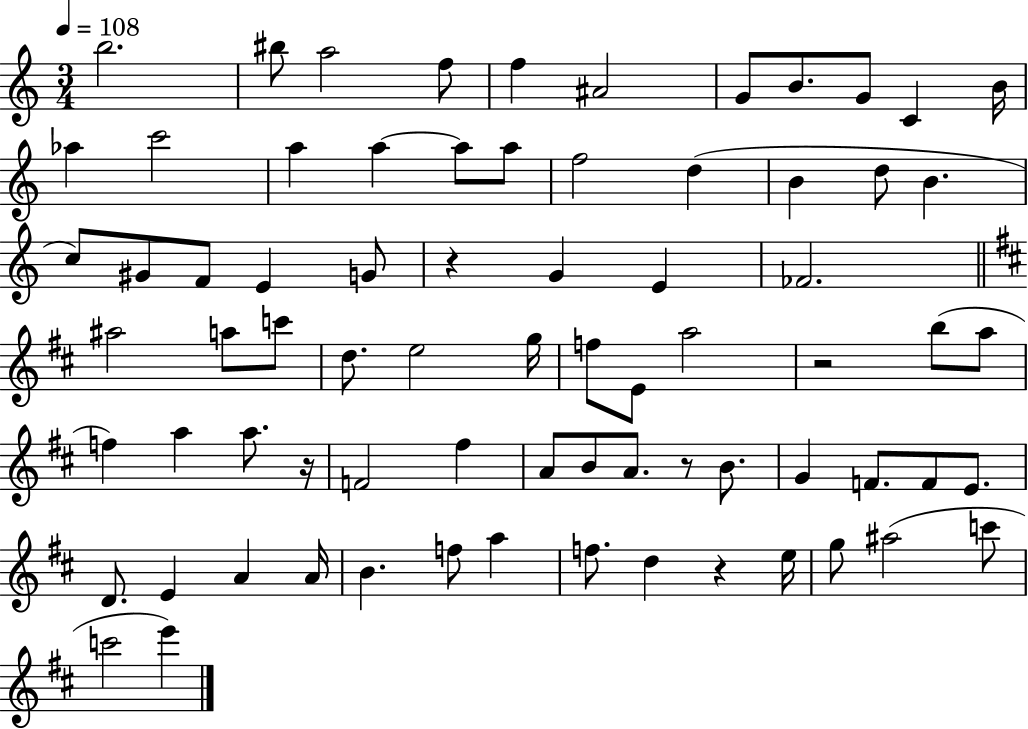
B5/h. B#5/e A5/h F5/e F5/q A#4/h G4/e B4/e. G4/e C4/q B4/s Ab5/q C6/h A5/q A5/q A5/e A5/e F5/h D5/q B4/q D5/e B4/q. C5/e G#4/e F4/e E4/q G4/e R/q G4/q E4/q Fb4/h. A#5/h A5/e C6/e D5/e. E5/h G5/s F5/e E4/e A5/h R/h B5/e A5/e F5/q A5/q A5/e. R/s F4/h F#5/q A4/e B4/e A4/e. R/e B4/e. G4/q F4/e. F4/e E4/e. D4/e. E4/q A4/q A4/s B4/q. F5/e A5/q F5/e. D5/q R/q E5/s G5/e A#5/h C6/e C6/h E6/q